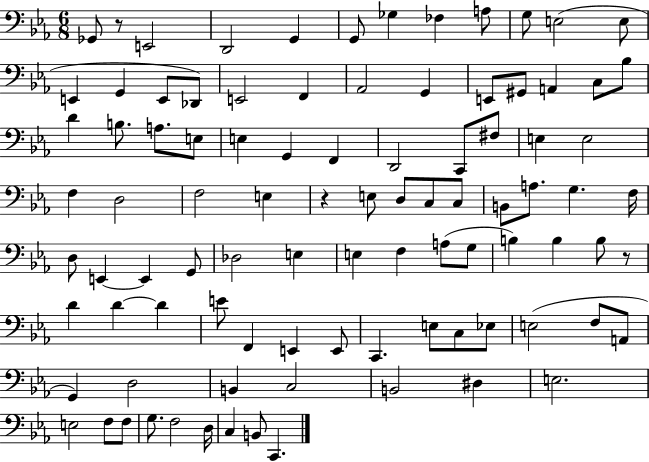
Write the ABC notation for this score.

X:1
T:
M:6/8
L:1/8
K:Eb clef=bass
_G,, z =E,,4 | D,,4 G,,2 | G,, _G,2 _F,2 =A, | G, (=E,4 =E, |
=E,,2 G,,2 =E,, _D,,) | =E,,4 F,,2 | A,,4 G,,2 | =E,, ^G,, =A,,2 C, B, |
D2 =B,3/2 =A,3/2 =E, | =E,2 G,,2 F,,2 | D,,4 C,, ^F, | =E,2 =E,4 |
F,2 D,4 | F,4 =E,2 | z2 =E, D, C, C, | =B,, =A,3/2 G,3 F,/2 |
D, =E,,2- =E,,2 G,, | _D,4 =E,2 | =E,2 F,2 (=A, G, | =B,2) =B,2 =B, z |
D2 D2- D2 | =E F,,2 =E,,2 =E,, | C,,3 =E, C, _E, | (=E,4 F, =A,, |
G,,2) D,4 | =B,,2 C,4 | =B,,4 ^D,2 | =E,6 |
=E,4 F, F, | G,3/2 F,4 D,/2 | C,2 =B,, C,,3 |]